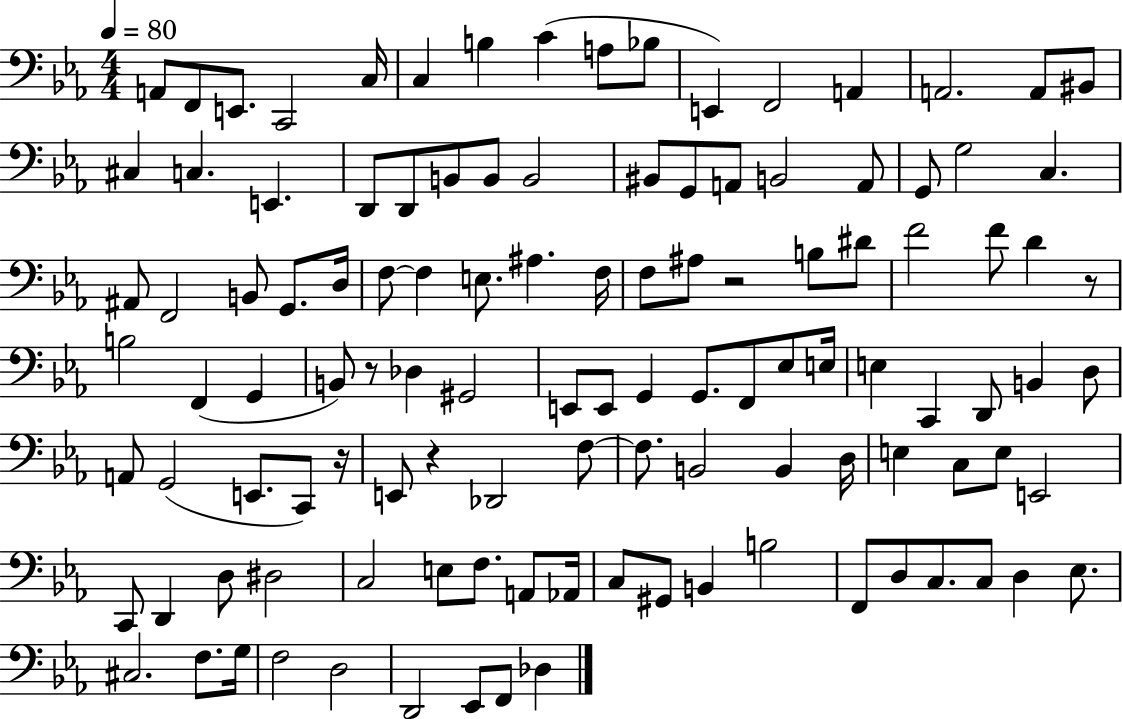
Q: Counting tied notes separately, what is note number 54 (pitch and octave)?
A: Db3